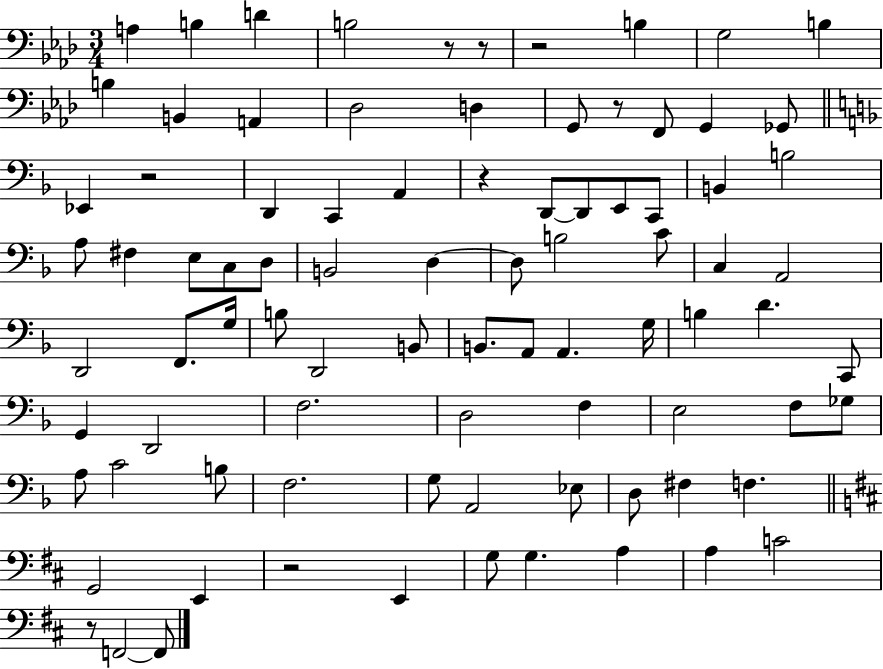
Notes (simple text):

A3/q B3/q D4/q B3/h R/e R/e R/h B3/q G3/h B3/q B3/q B2/q A2/q Db3/h D3/q G2/e R/e F2/e G2/q Gb2/e Eb2/q R/h D2/q C2/q A2/q R/q D2/e D2/e E2/e C2/e B2/q B3/h A3/e F#3/q E3/e C3/e D3/e B2/h D3/q D3/e B3/h C4/e C3/q A2/h D2/h F2/e. G3/s B3/e D2/h B2/e B2/e. A2/e A2/q. G3/s B3/q D4/q. C2/e G2/q D2/h F3/h. D3/h F3/q E3/h F3/e Gb3/e A3/e C4/h B3/e F3/h. G3/e A2/h Eb3/e D3/e F#3/q F3/q. G2/h E2/q R/h E2/q G3/e G3/q. A3/q A3/q C4/h R/e F2/h F2/e